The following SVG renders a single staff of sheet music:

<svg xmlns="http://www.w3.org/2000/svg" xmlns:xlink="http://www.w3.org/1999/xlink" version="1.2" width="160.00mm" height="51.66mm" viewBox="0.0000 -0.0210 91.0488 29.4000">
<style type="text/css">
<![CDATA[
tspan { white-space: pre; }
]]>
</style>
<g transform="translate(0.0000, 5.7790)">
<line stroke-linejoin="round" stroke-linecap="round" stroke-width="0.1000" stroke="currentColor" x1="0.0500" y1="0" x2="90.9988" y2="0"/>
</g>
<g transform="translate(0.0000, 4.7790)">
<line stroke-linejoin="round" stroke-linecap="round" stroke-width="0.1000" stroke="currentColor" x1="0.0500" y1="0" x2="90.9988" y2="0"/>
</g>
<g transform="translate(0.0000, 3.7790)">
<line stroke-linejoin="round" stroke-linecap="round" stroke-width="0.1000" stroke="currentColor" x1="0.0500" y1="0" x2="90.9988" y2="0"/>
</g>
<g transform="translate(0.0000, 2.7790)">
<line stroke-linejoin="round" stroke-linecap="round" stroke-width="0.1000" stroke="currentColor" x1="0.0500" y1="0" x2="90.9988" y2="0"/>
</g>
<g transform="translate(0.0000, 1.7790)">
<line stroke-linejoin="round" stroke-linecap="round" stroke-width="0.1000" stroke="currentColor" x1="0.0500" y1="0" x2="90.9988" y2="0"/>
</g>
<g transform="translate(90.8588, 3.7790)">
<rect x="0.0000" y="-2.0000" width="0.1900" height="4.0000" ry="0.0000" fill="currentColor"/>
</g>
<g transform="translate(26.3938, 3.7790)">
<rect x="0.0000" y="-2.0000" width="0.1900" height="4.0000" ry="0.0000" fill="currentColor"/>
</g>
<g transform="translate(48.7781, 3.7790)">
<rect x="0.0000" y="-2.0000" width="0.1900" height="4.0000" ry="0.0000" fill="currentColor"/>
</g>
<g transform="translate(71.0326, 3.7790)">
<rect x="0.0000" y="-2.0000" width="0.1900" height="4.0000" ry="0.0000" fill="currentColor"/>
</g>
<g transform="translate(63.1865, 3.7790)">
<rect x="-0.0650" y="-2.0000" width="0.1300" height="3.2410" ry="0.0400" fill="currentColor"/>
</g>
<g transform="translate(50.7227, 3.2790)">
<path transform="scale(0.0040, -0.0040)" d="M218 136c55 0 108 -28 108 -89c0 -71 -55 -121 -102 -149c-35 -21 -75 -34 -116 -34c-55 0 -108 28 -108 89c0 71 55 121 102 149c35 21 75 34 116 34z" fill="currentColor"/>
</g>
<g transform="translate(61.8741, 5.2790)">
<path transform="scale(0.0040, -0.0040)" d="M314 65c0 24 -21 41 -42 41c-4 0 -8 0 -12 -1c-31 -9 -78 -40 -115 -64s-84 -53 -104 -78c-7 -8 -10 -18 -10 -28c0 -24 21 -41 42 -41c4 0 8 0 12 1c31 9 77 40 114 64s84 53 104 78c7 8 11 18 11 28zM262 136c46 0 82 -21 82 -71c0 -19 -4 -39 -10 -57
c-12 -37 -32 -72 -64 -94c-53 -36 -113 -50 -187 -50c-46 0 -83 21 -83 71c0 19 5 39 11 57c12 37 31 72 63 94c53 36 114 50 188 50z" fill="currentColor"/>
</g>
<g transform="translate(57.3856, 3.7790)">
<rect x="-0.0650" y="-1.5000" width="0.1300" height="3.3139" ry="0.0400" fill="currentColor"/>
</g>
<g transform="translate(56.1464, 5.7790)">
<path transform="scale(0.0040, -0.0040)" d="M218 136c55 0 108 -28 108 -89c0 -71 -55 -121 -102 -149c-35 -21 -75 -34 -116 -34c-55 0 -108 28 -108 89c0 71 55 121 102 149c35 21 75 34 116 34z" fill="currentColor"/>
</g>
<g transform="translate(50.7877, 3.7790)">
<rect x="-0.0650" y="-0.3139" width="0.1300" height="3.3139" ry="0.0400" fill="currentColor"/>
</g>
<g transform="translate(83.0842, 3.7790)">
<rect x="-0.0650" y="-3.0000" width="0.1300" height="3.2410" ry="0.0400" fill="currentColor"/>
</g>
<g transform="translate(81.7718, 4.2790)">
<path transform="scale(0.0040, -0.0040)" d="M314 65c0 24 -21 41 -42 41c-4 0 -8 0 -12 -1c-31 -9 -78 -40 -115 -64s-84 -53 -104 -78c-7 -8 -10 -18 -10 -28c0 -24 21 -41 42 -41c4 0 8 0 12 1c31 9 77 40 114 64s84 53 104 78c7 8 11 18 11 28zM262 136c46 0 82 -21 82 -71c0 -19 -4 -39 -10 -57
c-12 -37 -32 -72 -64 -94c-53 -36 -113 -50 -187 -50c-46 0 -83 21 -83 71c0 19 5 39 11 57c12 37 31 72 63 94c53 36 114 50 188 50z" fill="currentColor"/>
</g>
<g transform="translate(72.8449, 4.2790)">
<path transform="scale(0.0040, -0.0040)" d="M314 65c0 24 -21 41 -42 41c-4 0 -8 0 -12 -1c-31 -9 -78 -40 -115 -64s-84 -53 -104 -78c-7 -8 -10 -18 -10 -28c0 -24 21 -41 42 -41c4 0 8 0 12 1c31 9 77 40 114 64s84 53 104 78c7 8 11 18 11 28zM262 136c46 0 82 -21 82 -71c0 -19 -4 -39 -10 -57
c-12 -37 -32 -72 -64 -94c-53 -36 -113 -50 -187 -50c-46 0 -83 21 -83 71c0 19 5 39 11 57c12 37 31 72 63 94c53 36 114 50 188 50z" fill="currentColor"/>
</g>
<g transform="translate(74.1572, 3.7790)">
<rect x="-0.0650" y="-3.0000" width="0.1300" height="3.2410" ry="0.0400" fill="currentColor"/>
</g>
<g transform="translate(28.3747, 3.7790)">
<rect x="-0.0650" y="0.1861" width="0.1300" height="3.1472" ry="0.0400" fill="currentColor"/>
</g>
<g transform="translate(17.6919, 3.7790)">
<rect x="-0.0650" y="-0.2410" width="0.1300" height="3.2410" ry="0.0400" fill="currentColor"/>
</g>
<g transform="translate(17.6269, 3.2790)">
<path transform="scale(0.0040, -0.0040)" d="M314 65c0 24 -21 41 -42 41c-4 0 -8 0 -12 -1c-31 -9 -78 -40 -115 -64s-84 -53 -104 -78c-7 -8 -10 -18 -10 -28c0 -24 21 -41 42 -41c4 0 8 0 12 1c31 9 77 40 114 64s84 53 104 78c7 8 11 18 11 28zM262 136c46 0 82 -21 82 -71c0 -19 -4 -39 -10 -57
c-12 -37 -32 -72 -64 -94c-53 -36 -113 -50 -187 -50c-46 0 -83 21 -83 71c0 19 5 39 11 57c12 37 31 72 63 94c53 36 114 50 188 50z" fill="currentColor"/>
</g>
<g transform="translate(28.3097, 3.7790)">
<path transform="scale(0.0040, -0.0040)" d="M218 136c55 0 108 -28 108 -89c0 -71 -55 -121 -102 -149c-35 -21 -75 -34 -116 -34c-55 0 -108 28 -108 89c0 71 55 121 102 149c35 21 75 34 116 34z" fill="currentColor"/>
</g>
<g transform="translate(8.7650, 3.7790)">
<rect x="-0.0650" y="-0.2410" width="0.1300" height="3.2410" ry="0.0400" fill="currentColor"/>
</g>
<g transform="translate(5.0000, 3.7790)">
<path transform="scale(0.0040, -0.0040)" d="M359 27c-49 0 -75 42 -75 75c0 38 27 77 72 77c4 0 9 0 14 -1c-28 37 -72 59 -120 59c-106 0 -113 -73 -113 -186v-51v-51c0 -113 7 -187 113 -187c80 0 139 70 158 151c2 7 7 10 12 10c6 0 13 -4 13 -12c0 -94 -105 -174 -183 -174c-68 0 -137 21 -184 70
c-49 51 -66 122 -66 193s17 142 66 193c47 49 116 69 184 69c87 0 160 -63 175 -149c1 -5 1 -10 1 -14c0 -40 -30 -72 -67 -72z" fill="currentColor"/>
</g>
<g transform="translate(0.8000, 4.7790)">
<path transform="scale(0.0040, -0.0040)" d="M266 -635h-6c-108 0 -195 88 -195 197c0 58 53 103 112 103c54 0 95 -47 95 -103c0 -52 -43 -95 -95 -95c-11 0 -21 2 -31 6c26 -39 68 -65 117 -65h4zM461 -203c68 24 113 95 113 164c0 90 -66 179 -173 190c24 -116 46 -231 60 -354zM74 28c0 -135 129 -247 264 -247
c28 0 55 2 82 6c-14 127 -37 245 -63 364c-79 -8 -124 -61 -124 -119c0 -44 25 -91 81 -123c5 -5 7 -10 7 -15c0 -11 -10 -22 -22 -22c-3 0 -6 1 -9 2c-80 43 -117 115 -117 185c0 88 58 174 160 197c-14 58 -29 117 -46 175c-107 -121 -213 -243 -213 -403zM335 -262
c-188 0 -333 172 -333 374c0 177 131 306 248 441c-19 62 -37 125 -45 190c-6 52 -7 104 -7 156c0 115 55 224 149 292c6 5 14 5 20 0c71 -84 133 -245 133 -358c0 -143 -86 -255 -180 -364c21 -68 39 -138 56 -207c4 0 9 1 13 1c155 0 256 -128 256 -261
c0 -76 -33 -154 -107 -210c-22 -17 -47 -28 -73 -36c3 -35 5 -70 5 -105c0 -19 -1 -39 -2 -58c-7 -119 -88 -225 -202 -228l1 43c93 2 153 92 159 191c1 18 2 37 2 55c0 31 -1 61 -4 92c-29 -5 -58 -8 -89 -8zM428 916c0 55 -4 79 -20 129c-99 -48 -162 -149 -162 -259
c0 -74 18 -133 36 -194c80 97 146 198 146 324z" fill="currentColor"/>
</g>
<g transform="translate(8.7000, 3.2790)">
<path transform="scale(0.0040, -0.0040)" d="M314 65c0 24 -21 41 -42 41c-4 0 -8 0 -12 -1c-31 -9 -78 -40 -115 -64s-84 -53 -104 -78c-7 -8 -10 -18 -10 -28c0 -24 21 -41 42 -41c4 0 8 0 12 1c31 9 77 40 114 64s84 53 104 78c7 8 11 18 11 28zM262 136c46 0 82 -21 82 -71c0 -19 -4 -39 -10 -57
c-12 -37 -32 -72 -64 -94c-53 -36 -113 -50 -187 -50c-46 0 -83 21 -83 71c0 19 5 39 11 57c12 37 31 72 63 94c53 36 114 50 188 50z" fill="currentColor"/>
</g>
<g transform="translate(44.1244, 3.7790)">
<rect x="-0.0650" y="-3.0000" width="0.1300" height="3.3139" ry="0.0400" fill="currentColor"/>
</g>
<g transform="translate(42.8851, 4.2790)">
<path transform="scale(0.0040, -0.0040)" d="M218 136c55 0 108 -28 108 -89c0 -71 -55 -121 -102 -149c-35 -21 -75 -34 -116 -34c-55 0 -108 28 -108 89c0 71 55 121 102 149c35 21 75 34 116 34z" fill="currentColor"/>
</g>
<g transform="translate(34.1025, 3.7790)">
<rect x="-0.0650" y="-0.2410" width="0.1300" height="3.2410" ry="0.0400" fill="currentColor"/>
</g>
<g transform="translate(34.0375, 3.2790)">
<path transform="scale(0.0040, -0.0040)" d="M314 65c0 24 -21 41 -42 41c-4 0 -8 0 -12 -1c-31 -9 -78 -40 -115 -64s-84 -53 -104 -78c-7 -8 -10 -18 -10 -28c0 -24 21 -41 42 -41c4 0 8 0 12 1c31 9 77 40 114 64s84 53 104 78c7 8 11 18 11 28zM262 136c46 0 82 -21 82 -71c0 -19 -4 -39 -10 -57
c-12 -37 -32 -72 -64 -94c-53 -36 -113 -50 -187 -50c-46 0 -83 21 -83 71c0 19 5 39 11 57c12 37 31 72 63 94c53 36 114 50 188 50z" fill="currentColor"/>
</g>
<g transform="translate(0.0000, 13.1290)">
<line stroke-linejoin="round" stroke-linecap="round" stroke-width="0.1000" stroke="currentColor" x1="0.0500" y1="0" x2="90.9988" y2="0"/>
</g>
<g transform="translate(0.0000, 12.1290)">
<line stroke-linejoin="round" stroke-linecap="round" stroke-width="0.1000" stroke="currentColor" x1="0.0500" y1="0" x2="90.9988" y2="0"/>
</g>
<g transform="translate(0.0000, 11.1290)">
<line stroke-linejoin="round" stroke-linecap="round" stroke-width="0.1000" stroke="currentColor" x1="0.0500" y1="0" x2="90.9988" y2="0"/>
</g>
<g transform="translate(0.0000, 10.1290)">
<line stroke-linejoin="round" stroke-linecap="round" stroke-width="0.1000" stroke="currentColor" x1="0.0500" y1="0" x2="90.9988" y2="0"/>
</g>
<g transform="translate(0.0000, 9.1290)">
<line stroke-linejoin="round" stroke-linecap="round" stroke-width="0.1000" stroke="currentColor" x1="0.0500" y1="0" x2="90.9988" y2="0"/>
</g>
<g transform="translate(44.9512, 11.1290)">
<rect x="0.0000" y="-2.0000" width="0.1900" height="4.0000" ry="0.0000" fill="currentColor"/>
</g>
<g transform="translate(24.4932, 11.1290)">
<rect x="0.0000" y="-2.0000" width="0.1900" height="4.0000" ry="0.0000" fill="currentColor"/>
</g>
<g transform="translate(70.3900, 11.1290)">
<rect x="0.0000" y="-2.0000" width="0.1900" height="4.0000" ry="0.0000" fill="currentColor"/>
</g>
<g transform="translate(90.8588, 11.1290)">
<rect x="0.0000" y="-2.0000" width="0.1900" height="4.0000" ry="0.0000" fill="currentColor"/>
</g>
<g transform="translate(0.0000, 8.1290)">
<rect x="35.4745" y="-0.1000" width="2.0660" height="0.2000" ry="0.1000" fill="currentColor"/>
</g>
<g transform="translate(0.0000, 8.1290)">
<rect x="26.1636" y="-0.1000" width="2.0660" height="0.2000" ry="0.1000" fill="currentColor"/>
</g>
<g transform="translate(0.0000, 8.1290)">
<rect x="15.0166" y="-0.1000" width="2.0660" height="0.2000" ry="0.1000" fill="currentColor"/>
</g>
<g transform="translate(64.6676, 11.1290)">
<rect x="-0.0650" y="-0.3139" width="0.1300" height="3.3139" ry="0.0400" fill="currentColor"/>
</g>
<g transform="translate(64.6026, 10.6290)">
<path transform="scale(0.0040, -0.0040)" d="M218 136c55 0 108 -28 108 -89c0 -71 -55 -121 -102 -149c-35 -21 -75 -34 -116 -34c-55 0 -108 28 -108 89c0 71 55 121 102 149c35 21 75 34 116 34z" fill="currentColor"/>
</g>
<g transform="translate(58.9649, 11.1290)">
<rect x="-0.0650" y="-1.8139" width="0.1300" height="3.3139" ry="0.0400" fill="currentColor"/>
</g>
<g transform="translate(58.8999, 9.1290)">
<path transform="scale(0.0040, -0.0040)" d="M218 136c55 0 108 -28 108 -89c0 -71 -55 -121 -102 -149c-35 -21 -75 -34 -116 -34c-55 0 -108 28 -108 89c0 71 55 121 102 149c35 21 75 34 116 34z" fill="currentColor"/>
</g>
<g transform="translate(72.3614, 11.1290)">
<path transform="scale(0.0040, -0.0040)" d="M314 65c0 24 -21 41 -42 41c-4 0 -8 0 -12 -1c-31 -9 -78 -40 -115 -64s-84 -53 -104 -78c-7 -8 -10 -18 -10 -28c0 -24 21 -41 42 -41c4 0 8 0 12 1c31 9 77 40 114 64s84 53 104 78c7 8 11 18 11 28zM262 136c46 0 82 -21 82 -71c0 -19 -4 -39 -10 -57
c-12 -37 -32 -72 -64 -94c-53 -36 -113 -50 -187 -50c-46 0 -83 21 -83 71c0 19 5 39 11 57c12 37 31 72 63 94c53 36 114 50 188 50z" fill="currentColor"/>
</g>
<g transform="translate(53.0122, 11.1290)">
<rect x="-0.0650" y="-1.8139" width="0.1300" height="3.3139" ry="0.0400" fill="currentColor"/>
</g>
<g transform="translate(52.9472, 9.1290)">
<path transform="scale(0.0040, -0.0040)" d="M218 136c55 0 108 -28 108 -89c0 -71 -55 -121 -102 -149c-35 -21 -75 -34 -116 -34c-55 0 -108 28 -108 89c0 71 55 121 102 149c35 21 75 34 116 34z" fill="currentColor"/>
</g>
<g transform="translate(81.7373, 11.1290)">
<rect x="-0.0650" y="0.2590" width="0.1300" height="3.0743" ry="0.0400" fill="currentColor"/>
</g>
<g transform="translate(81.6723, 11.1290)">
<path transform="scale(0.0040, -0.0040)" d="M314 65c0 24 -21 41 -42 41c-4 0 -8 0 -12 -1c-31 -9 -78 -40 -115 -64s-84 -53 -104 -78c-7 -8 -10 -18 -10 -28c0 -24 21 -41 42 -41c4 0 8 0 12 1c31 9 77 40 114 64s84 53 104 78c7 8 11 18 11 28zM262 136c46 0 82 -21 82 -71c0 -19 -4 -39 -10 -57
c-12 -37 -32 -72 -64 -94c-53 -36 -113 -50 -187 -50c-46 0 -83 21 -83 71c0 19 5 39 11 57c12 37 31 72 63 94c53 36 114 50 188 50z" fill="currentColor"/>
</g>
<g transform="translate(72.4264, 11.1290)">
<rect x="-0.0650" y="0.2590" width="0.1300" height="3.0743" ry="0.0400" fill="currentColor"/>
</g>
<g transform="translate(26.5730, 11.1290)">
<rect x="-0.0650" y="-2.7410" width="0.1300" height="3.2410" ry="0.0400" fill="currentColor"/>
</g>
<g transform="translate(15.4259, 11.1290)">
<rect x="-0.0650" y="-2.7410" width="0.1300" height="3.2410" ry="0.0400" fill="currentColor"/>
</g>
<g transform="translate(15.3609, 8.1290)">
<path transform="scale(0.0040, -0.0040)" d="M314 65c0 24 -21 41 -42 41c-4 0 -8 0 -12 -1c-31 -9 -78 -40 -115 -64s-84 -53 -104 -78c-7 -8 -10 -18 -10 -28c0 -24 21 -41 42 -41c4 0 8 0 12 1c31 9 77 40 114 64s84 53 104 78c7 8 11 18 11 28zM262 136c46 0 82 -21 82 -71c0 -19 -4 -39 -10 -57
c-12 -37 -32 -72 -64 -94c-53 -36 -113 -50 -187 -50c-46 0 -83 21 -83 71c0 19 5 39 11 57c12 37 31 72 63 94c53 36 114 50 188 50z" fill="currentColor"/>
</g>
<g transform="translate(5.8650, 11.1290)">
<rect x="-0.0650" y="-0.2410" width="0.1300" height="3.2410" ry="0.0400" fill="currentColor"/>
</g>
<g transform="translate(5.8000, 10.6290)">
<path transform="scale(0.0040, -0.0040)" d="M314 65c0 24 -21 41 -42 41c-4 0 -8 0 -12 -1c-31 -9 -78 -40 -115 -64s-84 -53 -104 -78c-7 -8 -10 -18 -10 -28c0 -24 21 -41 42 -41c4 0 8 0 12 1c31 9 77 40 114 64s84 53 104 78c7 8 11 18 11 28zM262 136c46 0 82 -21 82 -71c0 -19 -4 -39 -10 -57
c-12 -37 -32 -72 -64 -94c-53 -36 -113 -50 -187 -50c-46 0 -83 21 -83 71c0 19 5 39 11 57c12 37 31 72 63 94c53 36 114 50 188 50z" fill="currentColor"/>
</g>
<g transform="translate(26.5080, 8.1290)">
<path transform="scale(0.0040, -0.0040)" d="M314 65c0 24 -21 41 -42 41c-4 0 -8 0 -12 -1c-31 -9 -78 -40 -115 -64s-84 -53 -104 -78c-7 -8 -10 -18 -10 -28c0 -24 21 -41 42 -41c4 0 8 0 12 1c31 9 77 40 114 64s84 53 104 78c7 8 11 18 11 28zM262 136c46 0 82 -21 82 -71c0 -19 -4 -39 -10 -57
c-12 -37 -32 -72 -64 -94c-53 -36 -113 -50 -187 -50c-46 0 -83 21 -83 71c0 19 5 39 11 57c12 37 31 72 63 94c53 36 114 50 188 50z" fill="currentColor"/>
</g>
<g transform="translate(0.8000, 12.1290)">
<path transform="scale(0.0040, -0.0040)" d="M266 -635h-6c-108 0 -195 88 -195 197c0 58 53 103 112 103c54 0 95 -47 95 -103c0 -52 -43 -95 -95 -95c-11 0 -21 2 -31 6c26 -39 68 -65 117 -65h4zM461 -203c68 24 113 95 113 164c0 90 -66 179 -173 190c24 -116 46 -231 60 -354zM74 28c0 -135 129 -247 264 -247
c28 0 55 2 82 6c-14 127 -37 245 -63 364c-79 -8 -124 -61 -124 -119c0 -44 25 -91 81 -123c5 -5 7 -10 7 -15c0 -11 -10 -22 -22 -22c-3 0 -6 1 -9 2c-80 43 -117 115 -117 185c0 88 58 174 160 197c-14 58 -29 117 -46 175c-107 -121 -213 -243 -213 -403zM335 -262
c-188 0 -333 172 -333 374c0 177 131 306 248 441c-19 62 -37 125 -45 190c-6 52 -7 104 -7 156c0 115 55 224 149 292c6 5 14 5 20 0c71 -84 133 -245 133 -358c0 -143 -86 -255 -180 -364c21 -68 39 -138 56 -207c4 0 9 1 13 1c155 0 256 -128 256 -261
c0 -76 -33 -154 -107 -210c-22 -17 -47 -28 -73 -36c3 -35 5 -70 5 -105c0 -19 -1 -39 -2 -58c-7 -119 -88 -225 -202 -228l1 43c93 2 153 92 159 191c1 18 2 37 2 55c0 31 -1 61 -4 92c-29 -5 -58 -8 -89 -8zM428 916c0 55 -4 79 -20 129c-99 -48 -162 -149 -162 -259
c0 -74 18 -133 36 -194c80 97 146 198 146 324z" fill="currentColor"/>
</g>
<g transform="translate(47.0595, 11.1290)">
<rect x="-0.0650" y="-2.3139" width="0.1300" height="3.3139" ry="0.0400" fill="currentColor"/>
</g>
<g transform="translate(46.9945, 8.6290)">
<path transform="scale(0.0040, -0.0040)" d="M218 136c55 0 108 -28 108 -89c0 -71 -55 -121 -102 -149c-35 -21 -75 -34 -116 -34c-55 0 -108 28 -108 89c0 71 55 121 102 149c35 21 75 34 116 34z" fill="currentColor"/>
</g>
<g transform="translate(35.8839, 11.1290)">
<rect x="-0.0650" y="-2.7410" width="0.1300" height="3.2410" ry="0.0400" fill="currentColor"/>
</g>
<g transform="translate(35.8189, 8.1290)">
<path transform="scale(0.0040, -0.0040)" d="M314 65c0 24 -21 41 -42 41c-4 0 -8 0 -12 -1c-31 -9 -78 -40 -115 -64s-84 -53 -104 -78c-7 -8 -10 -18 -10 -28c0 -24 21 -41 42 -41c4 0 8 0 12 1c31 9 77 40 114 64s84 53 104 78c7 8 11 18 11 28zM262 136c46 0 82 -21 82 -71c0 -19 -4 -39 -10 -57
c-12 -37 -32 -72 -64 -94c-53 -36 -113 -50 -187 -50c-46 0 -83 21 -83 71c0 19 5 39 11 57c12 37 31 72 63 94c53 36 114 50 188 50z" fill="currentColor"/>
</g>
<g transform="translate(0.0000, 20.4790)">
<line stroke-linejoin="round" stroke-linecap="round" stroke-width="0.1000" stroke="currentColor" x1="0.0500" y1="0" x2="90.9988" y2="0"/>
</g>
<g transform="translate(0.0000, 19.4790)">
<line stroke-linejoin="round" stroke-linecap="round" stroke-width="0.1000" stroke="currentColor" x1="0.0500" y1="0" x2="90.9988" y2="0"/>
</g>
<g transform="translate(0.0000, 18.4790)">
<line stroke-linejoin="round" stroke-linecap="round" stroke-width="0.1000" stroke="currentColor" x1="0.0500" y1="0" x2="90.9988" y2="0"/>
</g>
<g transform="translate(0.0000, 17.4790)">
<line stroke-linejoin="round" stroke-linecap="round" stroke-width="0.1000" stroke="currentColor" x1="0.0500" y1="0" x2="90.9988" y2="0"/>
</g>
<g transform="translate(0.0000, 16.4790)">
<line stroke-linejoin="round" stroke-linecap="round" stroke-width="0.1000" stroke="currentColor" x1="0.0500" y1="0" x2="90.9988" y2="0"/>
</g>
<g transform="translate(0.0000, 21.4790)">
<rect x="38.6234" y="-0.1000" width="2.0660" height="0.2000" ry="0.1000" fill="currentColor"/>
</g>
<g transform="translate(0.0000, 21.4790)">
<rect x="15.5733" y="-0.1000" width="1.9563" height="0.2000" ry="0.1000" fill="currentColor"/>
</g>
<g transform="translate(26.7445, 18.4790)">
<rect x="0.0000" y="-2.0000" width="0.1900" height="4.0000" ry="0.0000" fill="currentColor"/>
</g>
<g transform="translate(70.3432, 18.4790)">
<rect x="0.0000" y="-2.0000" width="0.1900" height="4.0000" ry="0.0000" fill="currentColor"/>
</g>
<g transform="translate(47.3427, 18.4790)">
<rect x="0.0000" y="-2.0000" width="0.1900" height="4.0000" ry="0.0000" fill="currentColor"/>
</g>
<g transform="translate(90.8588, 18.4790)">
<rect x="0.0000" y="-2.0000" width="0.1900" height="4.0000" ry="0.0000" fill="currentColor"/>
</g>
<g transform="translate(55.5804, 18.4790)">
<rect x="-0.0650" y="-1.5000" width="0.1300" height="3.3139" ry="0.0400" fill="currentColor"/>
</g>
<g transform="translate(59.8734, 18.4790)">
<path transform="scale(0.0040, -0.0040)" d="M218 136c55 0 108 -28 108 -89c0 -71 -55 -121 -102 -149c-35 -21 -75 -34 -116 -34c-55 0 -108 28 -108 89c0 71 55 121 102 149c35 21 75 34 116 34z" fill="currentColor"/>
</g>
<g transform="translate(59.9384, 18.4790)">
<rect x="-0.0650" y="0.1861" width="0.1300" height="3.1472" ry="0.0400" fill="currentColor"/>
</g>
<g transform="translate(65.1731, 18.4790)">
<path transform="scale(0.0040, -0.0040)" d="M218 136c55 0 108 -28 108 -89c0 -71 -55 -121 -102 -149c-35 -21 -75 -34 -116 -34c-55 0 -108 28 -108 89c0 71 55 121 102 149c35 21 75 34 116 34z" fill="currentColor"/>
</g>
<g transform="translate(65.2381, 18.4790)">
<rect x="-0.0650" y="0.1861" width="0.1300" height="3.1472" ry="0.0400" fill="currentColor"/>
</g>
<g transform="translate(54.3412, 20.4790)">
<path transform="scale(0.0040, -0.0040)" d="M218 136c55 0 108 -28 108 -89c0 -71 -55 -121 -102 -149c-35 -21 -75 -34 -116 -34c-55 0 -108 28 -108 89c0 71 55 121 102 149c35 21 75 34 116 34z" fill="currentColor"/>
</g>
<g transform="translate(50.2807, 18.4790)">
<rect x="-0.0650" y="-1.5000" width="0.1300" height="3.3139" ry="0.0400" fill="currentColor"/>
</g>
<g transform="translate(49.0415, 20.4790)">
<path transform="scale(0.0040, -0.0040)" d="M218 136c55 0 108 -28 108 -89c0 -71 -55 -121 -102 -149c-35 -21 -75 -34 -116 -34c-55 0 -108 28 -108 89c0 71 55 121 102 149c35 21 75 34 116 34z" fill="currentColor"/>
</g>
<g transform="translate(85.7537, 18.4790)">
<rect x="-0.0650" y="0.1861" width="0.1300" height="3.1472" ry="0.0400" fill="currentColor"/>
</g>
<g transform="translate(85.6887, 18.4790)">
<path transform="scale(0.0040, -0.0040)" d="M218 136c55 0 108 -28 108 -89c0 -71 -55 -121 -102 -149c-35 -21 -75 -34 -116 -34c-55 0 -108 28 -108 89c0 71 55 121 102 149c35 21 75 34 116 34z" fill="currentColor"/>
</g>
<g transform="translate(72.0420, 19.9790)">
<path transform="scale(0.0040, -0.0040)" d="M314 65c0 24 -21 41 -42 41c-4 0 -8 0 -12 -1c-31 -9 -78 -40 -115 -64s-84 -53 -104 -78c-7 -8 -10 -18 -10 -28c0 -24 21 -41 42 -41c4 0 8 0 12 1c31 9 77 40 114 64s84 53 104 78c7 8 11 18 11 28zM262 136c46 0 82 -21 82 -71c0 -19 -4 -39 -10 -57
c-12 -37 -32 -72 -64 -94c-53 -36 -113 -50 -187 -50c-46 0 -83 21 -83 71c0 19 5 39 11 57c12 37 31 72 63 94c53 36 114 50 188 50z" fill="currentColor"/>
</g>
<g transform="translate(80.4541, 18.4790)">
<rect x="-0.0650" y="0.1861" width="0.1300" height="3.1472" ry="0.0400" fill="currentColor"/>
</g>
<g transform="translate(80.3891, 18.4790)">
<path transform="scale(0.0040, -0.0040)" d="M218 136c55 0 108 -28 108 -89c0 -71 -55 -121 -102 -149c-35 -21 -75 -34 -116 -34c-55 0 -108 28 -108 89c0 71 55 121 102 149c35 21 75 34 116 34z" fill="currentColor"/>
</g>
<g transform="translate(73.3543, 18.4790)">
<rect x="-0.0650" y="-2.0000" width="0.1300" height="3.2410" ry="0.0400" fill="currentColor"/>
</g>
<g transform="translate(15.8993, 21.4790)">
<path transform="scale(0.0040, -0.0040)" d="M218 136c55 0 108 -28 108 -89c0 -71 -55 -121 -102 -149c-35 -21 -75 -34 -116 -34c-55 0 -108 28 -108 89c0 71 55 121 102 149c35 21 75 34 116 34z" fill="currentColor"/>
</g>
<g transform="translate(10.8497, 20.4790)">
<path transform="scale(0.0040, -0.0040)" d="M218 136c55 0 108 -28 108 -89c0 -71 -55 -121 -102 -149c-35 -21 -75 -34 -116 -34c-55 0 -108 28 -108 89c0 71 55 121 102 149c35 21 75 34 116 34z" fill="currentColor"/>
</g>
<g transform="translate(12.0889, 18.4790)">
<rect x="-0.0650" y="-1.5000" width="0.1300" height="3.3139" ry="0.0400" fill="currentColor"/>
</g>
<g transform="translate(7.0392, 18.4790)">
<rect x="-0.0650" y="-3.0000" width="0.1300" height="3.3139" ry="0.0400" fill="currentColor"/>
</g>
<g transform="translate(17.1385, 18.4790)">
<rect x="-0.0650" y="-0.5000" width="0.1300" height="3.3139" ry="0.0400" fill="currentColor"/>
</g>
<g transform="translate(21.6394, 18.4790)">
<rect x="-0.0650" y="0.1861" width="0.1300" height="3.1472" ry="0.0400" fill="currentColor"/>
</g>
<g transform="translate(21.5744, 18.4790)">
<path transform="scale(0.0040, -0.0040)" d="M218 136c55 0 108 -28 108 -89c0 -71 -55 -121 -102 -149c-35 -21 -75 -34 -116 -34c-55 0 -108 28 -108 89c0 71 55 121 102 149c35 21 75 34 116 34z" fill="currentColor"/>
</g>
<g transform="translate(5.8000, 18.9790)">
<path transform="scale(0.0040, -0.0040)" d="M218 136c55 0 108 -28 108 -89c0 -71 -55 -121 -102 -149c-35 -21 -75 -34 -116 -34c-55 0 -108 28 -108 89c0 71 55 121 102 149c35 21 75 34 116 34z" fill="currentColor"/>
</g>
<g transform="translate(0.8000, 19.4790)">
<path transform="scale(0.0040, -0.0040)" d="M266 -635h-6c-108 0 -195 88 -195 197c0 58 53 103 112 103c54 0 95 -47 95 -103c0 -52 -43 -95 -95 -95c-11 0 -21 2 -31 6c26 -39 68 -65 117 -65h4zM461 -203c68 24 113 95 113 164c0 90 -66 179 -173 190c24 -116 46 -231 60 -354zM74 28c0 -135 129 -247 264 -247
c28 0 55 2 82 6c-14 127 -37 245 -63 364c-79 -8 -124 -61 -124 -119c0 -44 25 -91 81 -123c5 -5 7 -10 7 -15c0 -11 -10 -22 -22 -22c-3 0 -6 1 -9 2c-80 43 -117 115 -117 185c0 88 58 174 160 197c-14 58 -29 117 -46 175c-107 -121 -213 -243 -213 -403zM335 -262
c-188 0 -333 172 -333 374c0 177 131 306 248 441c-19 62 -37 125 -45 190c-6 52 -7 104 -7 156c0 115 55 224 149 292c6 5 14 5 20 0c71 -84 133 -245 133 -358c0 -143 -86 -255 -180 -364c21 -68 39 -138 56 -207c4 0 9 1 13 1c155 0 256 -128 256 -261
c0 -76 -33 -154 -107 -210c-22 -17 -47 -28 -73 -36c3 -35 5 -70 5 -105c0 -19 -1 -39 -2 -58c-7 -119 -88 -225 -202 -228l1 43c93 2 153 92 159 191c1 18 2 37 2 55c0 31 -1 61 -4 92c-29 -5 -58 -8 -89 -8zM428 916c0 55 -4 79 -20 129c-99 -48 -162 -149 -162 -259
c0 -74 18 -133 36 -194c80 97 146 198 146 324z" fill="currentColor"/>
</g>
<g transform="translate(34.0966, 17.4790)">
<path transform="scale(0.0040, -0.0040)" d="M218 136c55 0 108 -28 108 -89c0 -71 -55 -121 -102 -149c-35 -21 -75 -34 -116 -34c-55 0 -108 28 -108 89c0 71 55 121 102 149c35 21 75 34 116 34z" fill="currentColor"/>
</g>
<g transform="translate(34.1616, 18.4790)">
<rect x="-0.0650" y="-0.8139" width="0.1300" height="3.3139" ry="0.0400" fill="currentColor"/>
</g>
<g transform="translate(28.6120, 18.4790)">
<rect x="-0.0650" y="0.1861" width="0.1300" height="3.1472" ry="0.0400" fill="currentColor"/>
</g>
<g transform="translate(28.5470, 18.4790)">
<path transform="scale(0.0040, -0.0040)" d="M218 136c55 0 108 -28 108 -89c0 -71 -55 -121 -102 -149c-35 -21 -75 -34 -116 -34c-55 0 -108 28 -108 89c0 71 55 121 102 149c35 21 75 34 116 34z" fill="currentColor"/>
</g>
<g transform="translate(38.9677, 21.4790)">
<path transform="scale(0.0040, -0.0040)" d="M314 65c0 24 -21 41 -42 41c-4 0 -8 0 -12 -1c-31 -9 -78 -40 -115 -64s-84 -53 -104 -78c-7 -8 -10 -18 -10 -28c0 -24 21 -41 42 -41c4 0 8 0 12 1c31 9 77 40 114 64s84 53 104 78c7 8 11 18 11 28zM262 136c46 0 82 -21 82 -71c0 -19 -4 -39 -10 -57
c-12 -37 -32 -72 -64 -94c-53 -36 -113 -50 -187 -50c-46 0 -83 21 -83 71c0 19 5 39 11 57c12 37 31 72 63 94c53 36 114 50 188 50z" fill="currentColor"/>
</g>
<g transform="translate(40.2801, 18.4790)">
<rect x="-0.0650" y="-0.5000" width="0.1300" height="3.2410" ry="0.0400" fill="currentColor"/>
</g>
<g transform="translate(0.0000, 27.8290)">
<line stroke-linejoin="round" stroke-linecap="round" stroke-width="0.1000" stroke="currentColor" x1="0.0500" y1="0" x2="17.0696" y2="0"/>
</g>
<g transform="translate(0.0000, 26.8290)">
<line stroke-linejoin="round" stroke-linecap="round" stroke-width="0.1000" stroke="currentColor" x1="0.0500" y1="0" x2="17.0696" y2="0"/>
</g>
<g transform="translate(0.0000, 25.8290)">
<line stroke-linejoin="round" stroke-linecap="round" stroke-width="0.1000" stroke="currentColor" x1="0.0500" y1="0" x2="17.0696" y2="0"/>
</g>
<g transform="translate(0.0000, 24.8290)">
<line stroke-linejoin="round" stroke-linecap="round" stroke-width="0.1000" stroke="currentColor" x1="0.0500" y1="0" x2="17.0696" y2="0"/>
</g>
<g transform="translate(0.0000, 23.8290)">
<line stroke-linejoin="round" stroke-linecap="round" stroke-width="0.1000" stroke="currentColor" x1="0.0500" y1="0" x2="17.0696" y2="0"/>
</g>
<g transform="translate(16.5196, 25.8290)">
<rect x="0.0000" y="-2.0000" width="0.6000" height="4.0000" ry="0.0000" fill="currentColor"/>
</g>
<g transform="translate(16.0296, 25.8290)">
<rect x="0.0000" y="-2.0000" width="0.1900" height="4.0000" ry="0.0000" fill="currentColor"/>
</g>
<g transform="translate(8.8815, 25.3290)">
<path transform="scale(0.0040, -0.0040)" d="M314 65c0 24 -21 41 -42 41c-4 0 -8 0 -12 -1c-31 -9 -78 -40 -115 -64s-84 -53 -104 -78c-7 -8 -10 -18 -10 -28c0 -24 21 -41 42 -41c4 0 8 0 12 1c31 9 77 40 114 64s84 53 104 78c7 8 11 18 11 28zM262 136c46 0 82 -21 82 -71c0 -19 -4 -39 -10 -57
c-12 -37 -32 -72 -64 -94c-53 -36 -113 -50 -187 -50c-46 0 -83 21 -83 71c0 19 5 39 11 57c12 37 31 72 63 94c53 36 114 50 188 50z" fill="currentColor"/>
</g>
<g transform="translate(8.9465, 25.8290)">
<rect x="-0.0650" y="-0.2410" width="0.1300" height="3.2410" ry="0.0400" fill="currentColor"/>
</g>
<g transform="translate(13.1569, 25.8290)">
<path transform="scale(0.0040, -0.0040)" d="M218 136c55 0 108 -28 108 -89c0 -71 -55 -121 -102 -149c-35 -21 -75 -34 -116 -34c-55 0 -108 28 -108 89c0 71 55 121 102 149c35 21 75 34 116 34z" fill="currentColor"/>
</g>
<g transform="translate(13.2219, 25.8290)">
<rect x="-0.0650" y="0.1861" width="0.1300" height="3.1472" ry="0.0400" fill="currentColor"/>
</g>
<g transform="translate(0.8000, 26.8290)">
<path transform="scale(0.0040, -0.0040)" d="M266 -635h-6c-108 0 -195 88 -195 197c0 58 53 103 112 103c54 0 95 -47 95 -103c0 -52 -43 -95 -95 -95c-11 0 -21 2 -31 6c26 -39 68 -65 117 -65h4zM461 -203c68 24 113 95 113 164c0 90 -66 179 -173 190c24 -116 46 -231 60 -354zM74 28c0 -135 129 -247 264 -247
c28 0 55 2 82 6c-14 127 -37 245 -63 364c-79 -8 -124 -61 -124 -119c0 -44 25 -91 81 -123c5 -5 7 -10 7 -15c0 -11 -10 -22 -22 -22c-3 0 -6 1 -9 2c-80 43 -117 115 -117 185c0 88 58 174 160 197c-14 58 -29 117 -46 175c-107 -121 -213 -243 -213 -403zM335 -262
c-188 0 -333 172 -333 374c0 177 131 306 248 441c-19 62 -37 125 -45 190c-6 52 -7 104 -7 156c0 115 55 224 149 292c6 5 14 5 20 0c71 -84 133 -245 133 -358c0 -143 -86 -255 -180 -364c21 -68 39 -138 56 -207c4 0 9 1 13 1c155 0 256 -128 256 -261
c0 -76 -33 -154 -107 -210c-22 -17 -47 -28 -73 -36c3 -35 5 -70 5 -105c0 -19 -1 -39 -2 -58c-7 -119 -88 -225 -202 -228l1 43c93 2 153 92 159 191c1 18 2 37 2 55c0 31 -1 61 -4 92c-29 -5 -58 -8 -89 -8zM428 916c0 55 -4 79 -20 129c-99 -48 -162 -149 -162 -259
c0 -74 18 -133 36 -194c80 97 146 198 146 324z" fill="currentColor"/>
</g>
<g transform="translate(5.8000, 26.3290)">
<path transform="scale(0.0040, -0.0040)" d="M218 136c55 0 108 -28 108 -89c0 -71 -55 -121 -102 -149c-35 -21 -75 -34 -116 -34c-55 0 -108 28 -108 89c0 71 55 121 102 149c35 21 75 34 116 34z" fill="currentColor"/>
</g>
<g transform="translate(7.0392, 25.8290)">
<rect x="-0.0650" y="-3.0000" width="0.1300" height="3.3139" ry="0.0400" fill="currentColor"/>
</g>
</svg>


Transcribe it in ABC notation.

X:1
T:
M:C
L:1/8
K:C
c4 c4 | B2 c4 A2 | c2 E2 F4 | A4 A4 |
c4 a4 | a4 a4 | g2 f2 f2 c2 | B4 B4 |
A2 E2 C2 B2 | B2 d2 C4 | E2 E2 B2 B2 | F4 B2 B2 |
A2 c4 B2 |]